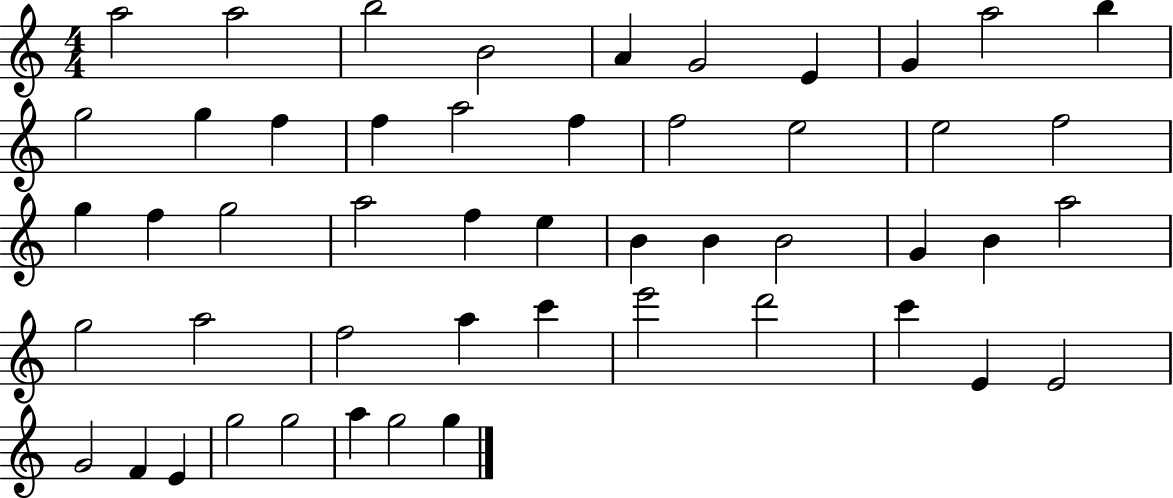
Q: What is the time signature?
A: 4/4